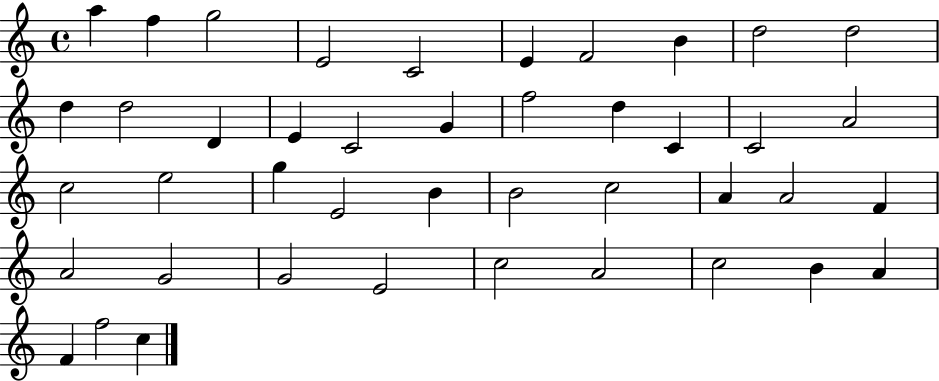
{
  \clef treble
  \time 4/4
  \defaultTimeSignature
  \key c \major
  a''4 f''4 g''2 | e'2 c'2 | e'4 f'2 b'4 | d''2 d''2 | \break d''4 d''2 d'4 | e'4 c'2 g'4 | f''2 d''4 c'4 | c'2 a'2 | \break c''2 e''2 | g''4 e'2 b'4 | b'2 c''2 | a'4 a'2 f'4 | \break a'2 g'2 | g'2 e'2 | c''2 a'2 | c''2 b'4 a'4 | \break f'4 f''2 c''4 | \bar "|."
}